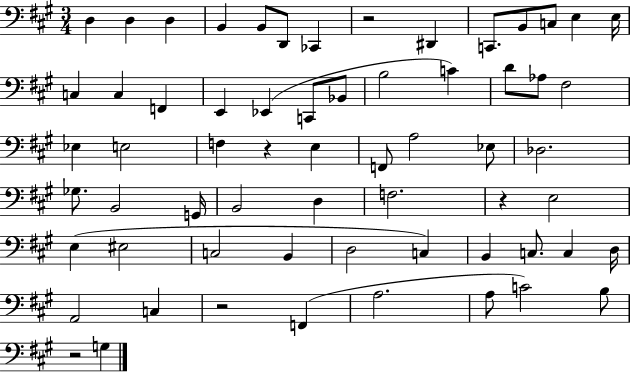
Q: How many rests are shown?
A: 5